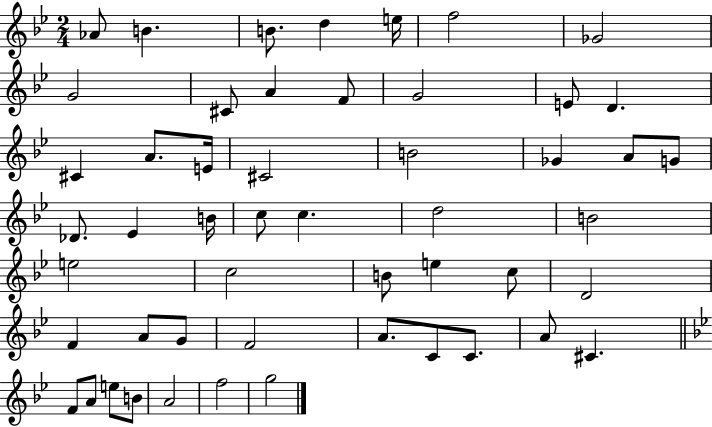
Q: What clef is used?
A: treble